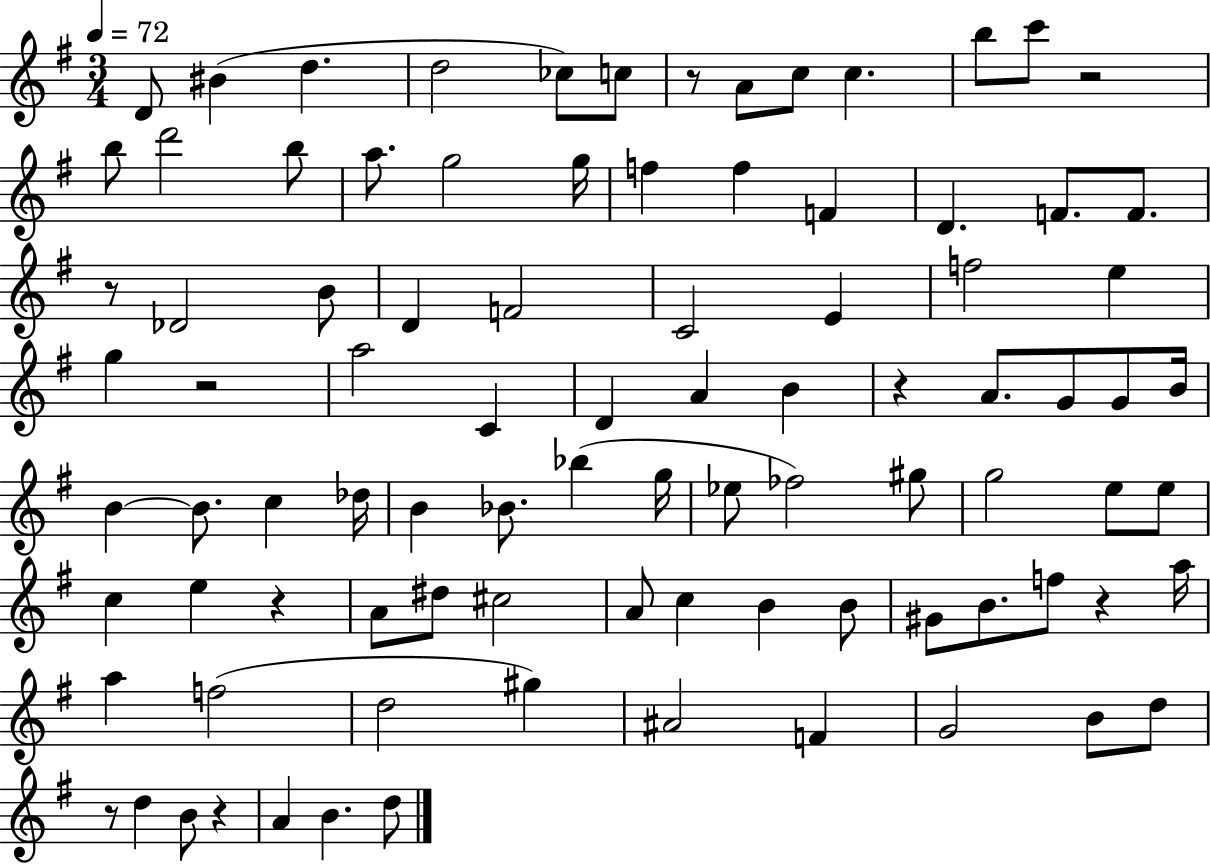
X:1
T:
M:3/4
L:1/8
Q:1/4=72
K:G
D (^B2 d3 | d4 _c) =c | z A c c3 | b c' z4 |
b d'4 b | a3/2 g4 g/2 | =f2 =f2 =F2 | D3 =F3/2 =F3/2 |
z _D4 B | D2 =F4 | C4 E2 | =f4 e2 |
g2 z4 | a4 C2 | D2 A2 B2 | z2 A3/2 G G B/2 |
B2- B3/2 c2 _d/2 | B2 _B3/2 (_b2 g/2 | _e _f4) ^g | g4 e e |
c2 e2 z2 | A ^d ^c4 | A c2 B2 B | ^G B3/2 =f z2 a/2 |
a2 (=f4 | d4 ^g2) | ^A4 =F2 | G4 B d |
z d2 B z2 | A2 B3 d |]